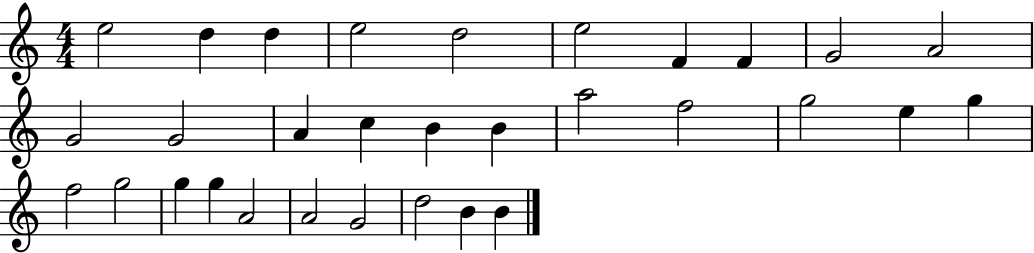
{
  \clef treble
  \numericTimeSignature
  \time 4/4
  \key c \major
  e''2 d''4 d''4 | e''2 d''2 | e''2 f'4 f'4 | g'2 a'2 | \break g'2 g'2 | a'4 c''4 b'4 b'4 | a''2 f''2 | g''2 e''4 g''4 | \break f''2 g''2 | g''4 g''4 a'2 | a'2 g'2 | d''2 b'4 b'4 | \break \bar "|."
}